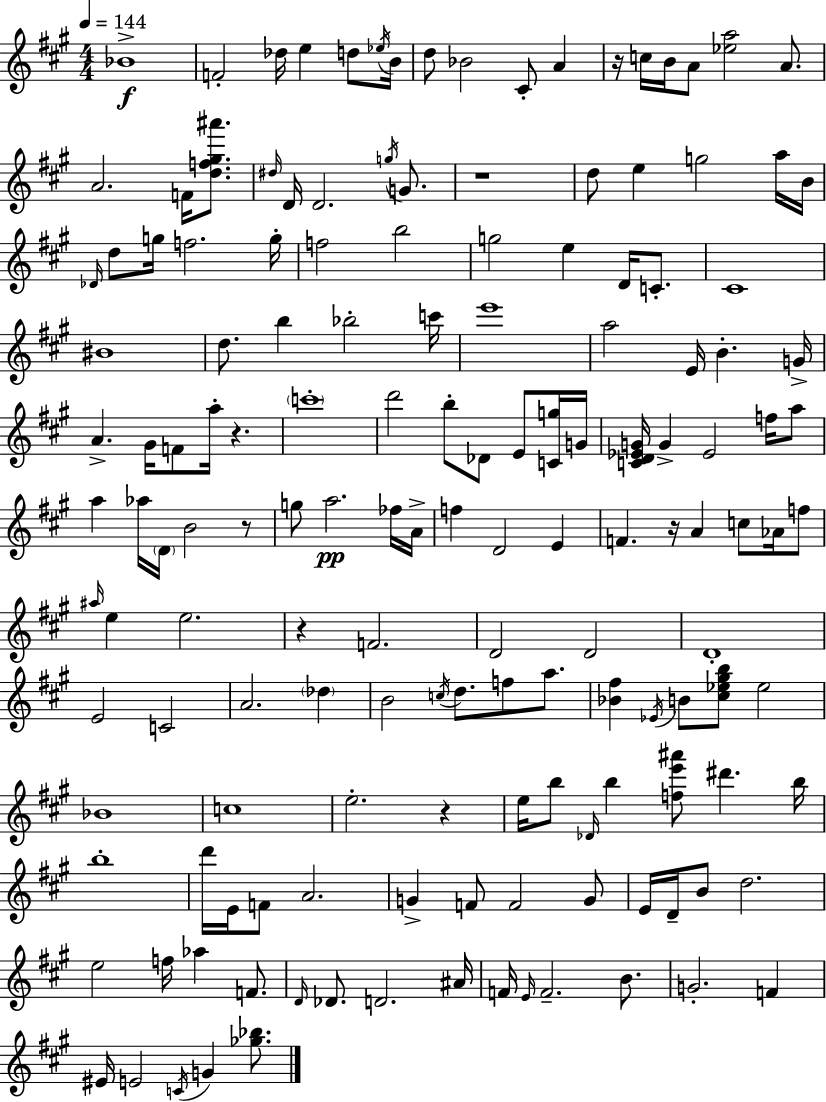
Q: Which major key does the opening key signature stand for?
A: A major